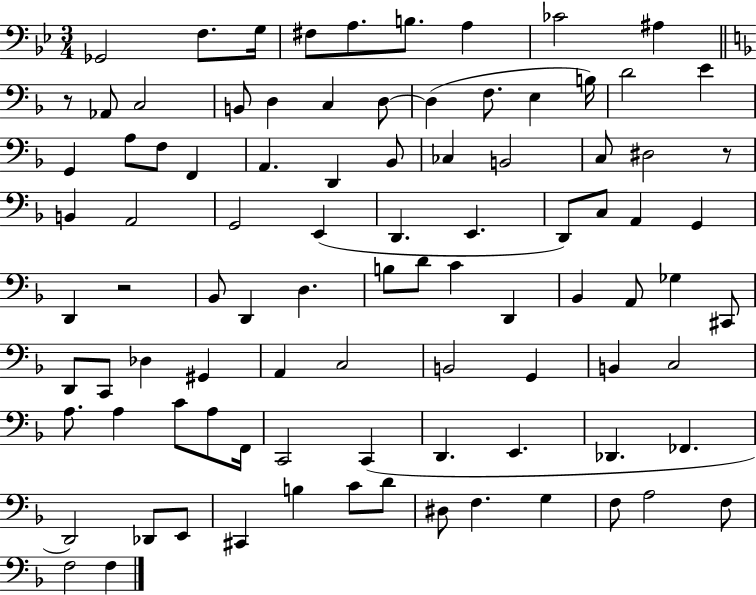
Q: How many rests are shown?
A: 3